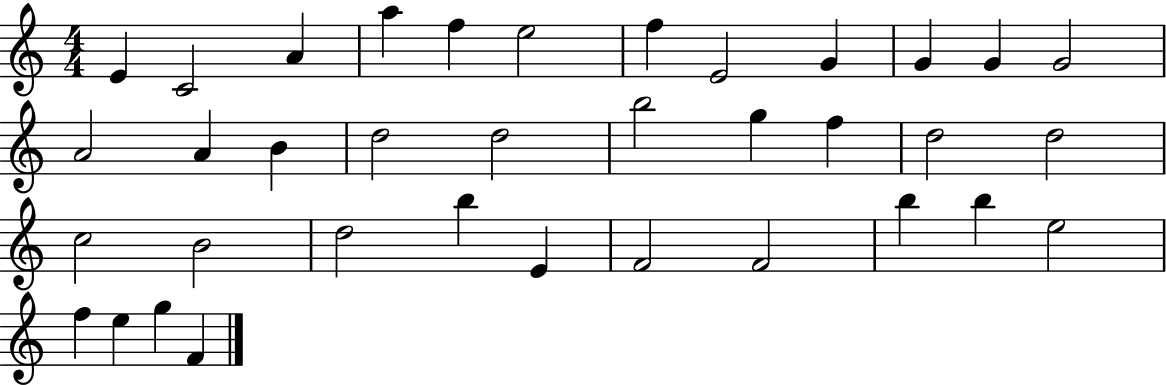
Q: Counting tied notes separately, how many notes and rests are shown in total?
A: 36